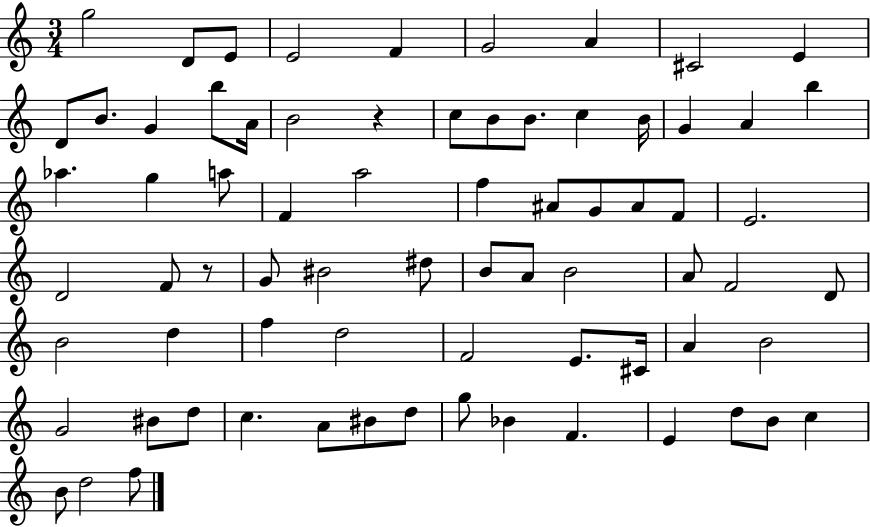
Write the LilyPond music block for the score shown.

{
  \clef treble
  \numericTimeSignature
  \time 3/4
  \key c \major
  g''2 d'8 e'8 | e'2 f'4 | g'2 a'4 | cis'2 e'4 | \break d'8 b'8. g'4 b''8 a'16 | b'2 r4 | c''8 b'8 b'8. c''4 b'16 | g'4 a'4 b''4 | \break aes''4. g''4 a''8 | f'4 a''2 | f''4 ais'8 g'8 ais'8 f'8 | e'2. | \break d'2 f'8 r8 | g'8 bis'2 dis''8 | b'8 a'8 b'2 | a'8 f'2 d'8 | \break b'2 d''4 | f''4 d''2 | f'2 e'8. cis'16 | a'4 b'2 | \break g'2 bis'8 d''8 | c''4. a'8 bis'8 d''8 | g''8 bes'4 f'4. | e'4 d''8 b'8 c''4 | \break b'8 d''2 f''8 | \bar "|."
}